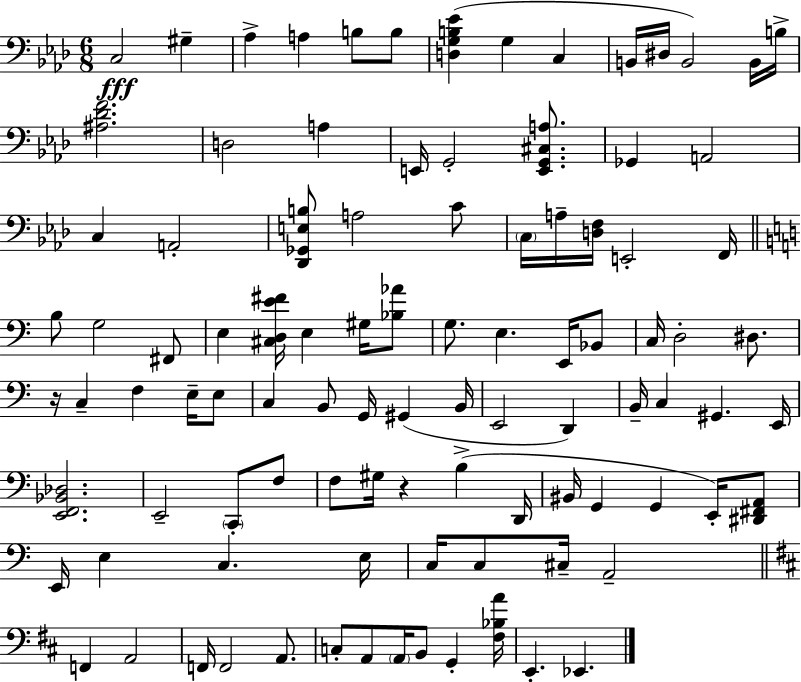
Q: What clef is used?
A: bass